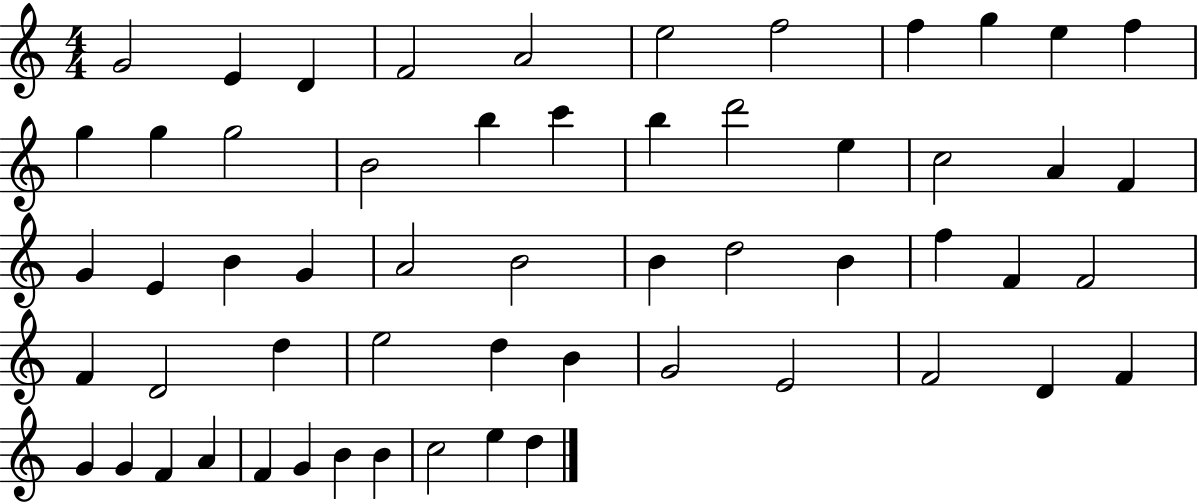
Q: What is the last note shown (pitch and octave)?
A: D5